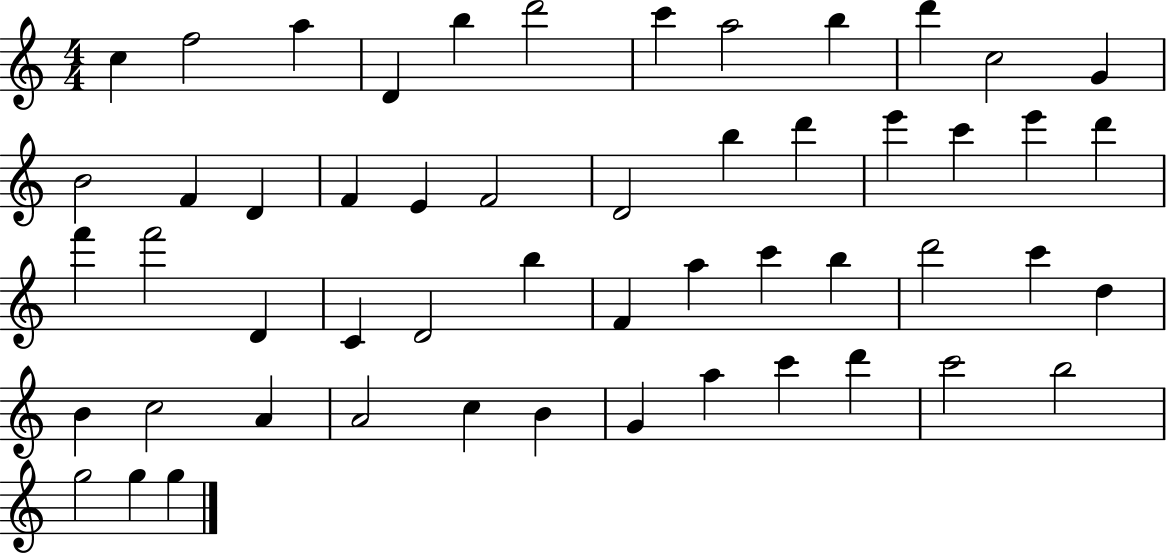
{
  \clef treble
  \numericTimeSignature
  \time 4/4
  \key c \major
  c''4 f''2 a''4 | d'4 b''4 d'''2 | c'''4 a''2 b''4 | d'''4 c''2 g'4 | \break b'2 f'4 d'4 | f'4 e'4 f'2 | d'2 b''4 d'''4 | e'''4 c'''4 e'''4 d'''4 | \break f'''4 f'''2 d'4 | c'4 d'2 b''4 | f'4 a''4 c'''4 b''4 | d'''2 c'''4 d''4 | \break b'4 c''2 a'4 | a'2 c''4 b'4 | g'4 a''4 c'''4 d'''4 | c'''2 b''2 | \break g''2 g''4 g''4 | \bar "|."
}